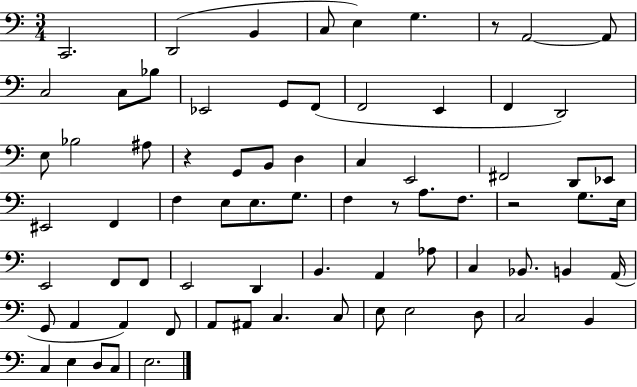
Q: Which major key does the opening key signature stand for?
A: C major